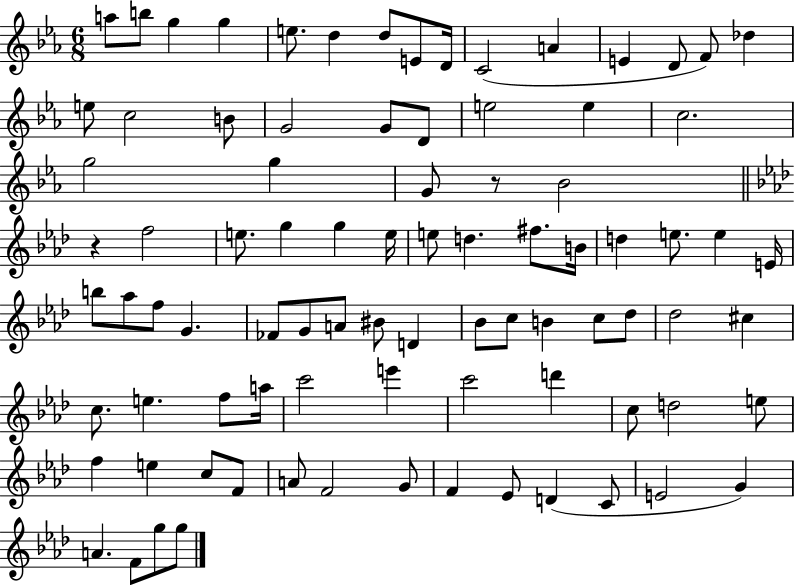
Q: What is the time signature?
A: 6/8